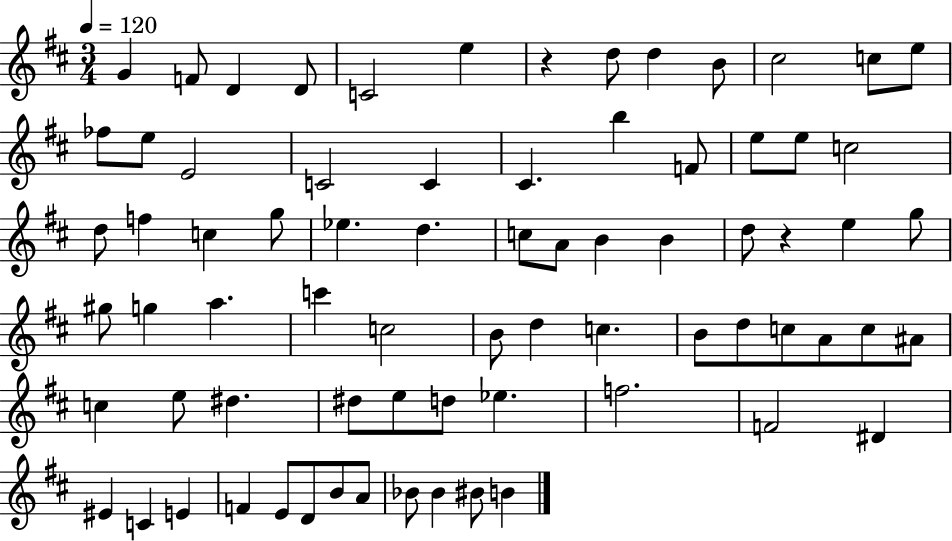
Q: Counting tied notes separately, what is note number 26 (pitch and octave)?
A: C5